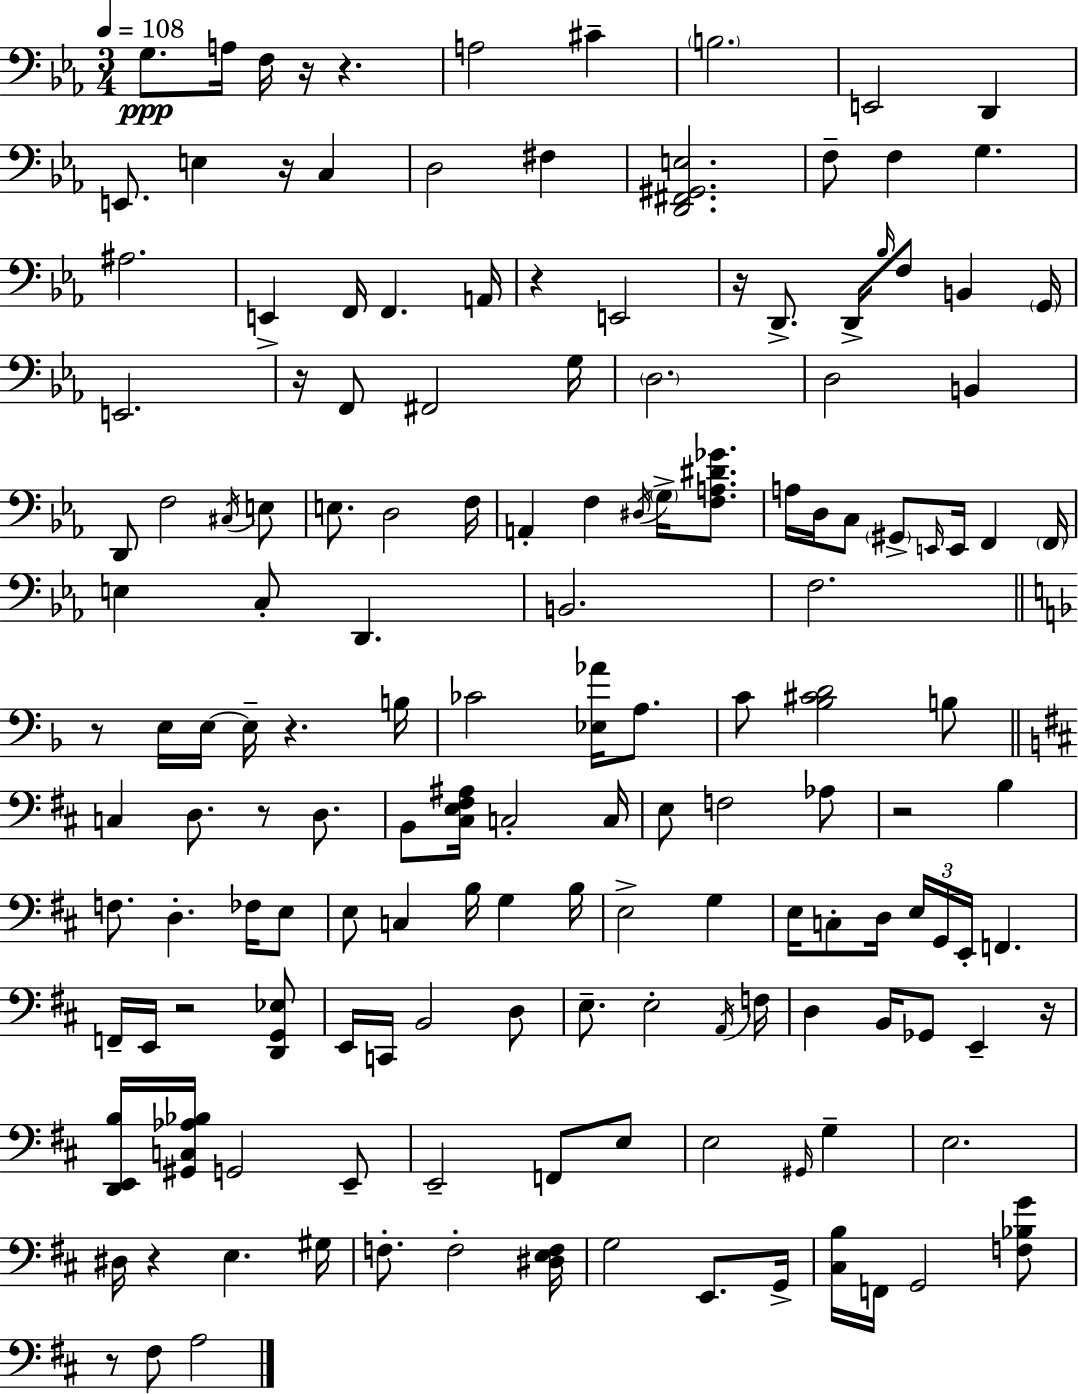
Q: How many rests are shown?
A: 14